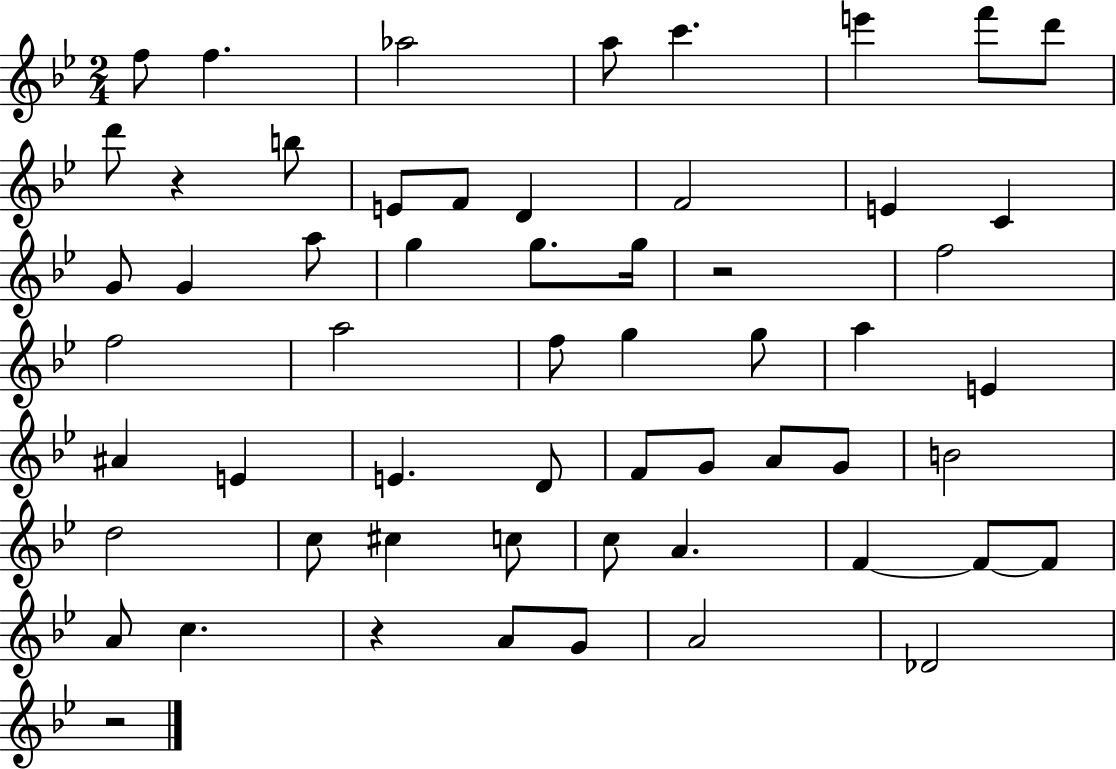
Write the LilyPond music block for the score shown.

{
  \clef treble
  \numericTimeSignature
  \time 2/4
  \key bes \major
  f''8 f''4. | aes''2 | a''8 c'''4. | e'''4 f'''8 d'''8 | \break d'''8 r4 b''8 | e'8 f'8 d'4 | f'2 | e'4 c'4 | \break g'8 g'4 a''8 | g''4 g''8. g''16 | r2 | f''2 | \break f''2 | a''2 | f''8 g''4 g''8 | a''4 e'4 | \break ais'4 e'4 | e'4. d'8 | f'8 g'8 a'8 g'8 | b'2 | \break d''2 | c''8 cis''4 c''8 | c''8 a'4. | f'4~ f'8~ f'8 | \break a'8 c''4. | r4 a'8 g'8 | a'2 | des'2 | \break r2 | \bar "|."
}